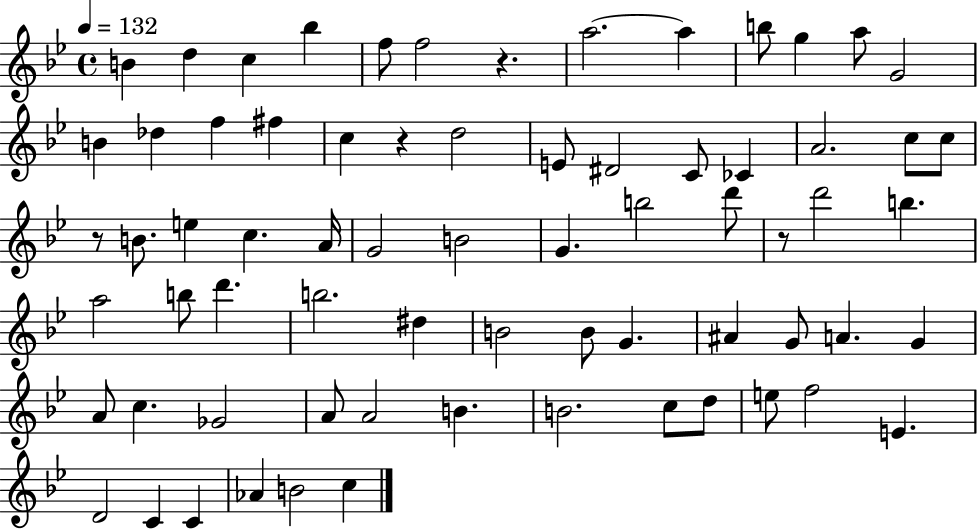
{
  \clef treble
  \time 4/4
  \defaultTimeSignature
  \key bes \major
  \tempo 4 = 132
  b'4 d''4 c''4 bes''4 | f''8 f''2 r4. | a''2.~ a''4 | b''8 g''4 a''8 g'2 | \break b'4 des''4 f''4 fis''4 | c''4 r4 d''2 | e'8 dis'2 c'8 ces'4 | a'2. c''8 c''8 | \break r8 b'8. e''4 c''4. a'16 | g'2 b'2 | g'4. b''2 d'''8 | r8 d'''2 b''4. | \break a''2 b''8 d'''4. | b''2. dis''4 | b'2 b'8 g'4. | ais'4 g'8 a'4. g'4 | \break a'8 c''4. ges'2 | a'8 a'2 b'4. | b'2. c''8 d''8 | e''8 f''2 e'4. | \break d'2 c'4 c'4 | aes'4 b'2 c''4 | \bar "|."
}